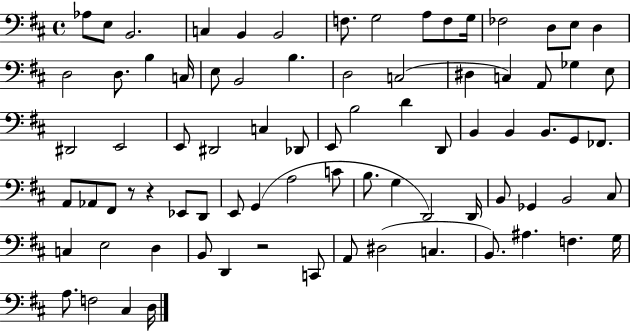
X:1
T:
M:C
L:1/8
K:D clef=bass
_A, E, B,,6 | =C,2 B,,2 B,,4 | =F,3/2 G,4 A, =F, G,/2 | _F,4 D, E, D,2 |
D,4 D,3/2 B,2 =C,/2 | E, B,,4 B,3 | D,4 (=C,4 | ^D,2 =C,2) A,, _G,2 E, |
^D,,4 E,,4 | E,, ^D,,4 =C,2 _D,, | E,, B,4 D2 D,, | B,,2 B,,2 B,,3/2 G,, _F,,3/2 |
A,, _A,, F,, z z2 _E,, D,, | E,, (G,,2 A,4 =C | B,3/2 G,2 D,,4) D,,/2 | B,, _G,,2 B,,4 C, |
=C,2 E,4 D,2 | B,, D,,2 z4 =C,, | A,, (^D,4 =C,3 | B,,3/2) ^A,3 =F,3 G,/2 |
A,3/2 =F,4 C,2 D,/2 |]